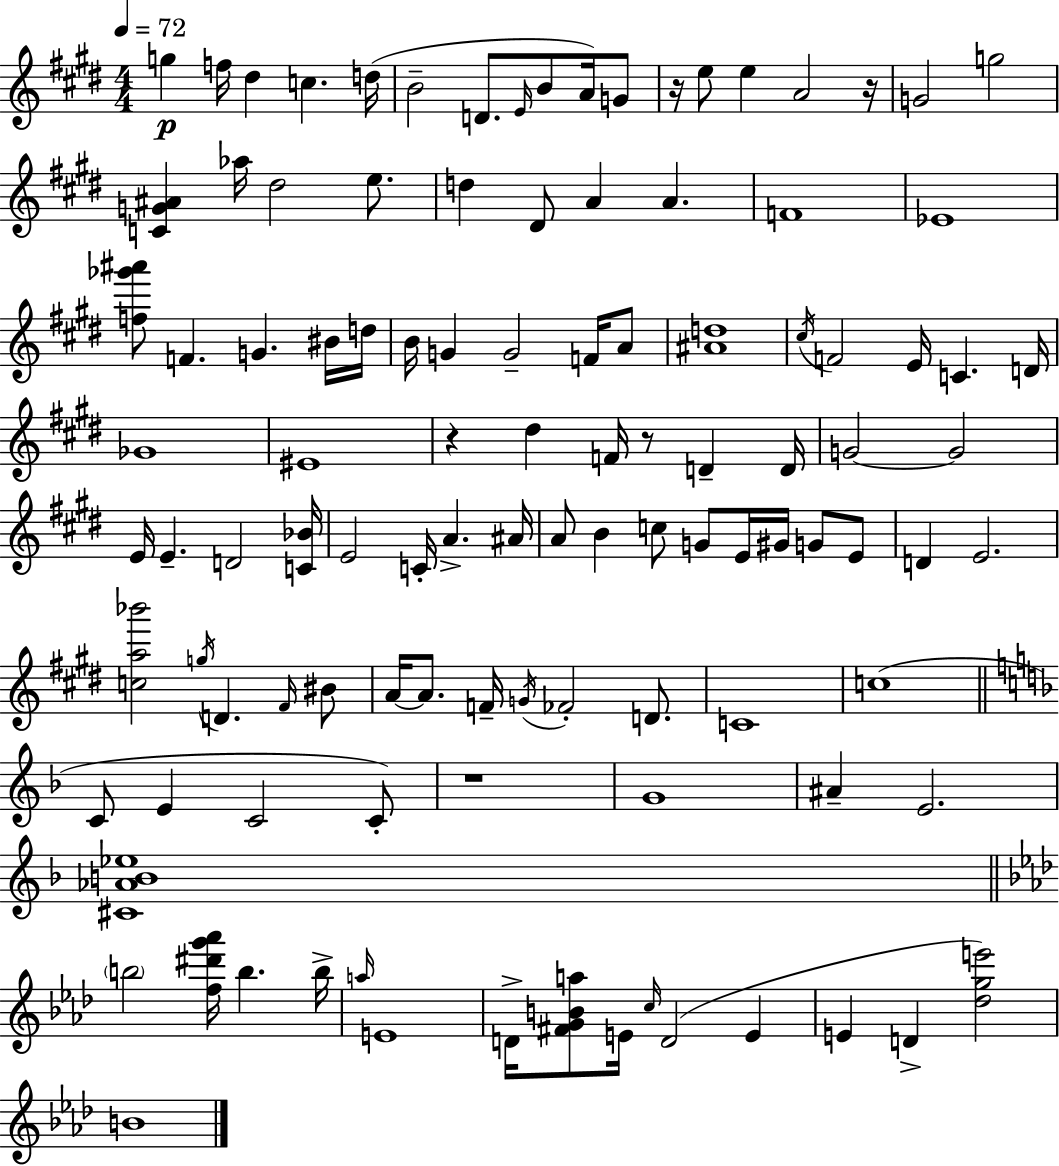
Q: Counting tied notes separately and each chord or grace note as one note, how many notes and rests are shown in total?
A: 110